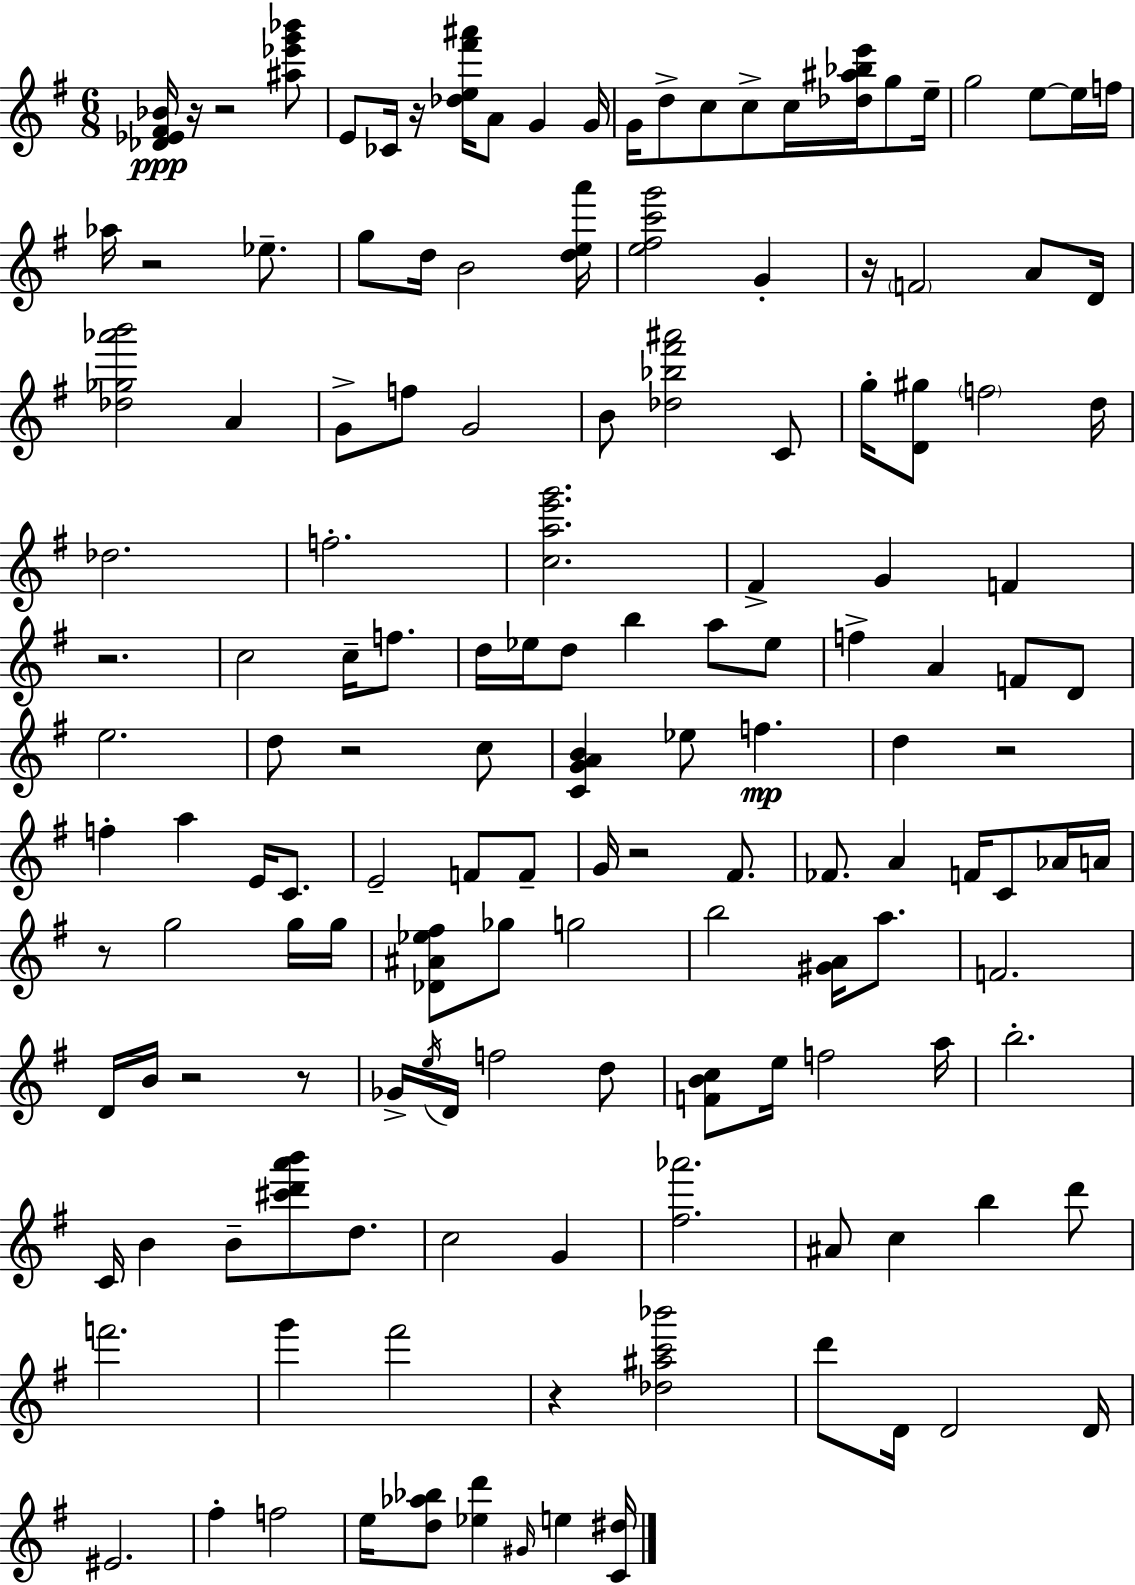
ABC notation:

X:1
T:
M:6/8
L:1/8
K:Em
!ppp![_D_EF_B]/2 z/2 z4 [^a_e'g'_b'] | E _C/2 z/2 [_def'^a']/2 =A G2 G/2 | G/2 !accent!d c !accent!c c/2 [_d^a_be']/2 g !tenuto!e/2 | g4 e- e/2 =f/2 |
_a/2 z4 !tenuto!_e3/2 | g d/2 B4 [dea']/2 | [efc'g']4 .G2 | z/2 =F4 A D/2 |
[_d_g_a'b']4 =A2 | !accent!G =f G4 | B [_d_bf'^a']4 C | .g/2 [D^g] =f4 d/2 |
_d6 | .=f6 | [cae'g']6 | !accent!F2 G2 =F2 |
z6 | c4 !tenuto!c/2 =f3/2 | d/2 _e/2 d b2 a _e | !accent!=f2 A2 =F D |
e6 | d z4 c | [CGAB]2 _e !mp!=f3 | d2 z4 |
.=f2 a2 E/2 C3/2 | !tenuto!E4 =F !tenuto!=F | G/2 z4 F3/2 | _F3/2 A2 =F/2 C _A/2 =A/2 |
z g4 g/2 g/2 | [_D^A_ef] _g =g4 | b4 [^GA]/2 a3/2 | =F6 |
D/2 B/2 z4 z | !accent!_G/2 {/e/2} D/2 =f4 d | [=FBc] e/2 =f4 a/2 | .b6 |
C/2 B2 !tenuto!B [^c'd'a'b'] d3/2 | c4 G2 | [f_a']6 | ^A c2 b2 d' |
=f'6 | g'2 f'4 | z2 [_d^ac'_b']4 | d' D/2 D4 D/2 |
^E6 | .f2 =f4 | e/2 [d_a_b] [_ed']2 {^G/2} =e2 [C^d]/2 |]